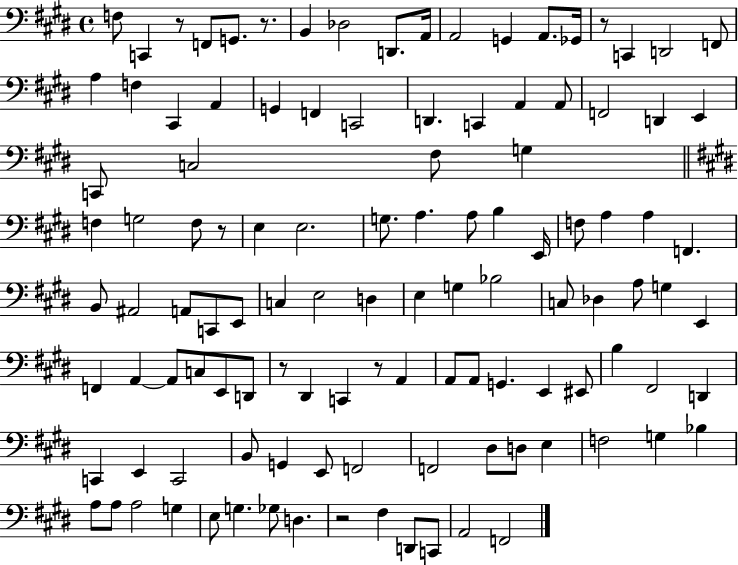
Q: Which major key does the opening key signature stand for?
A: E major